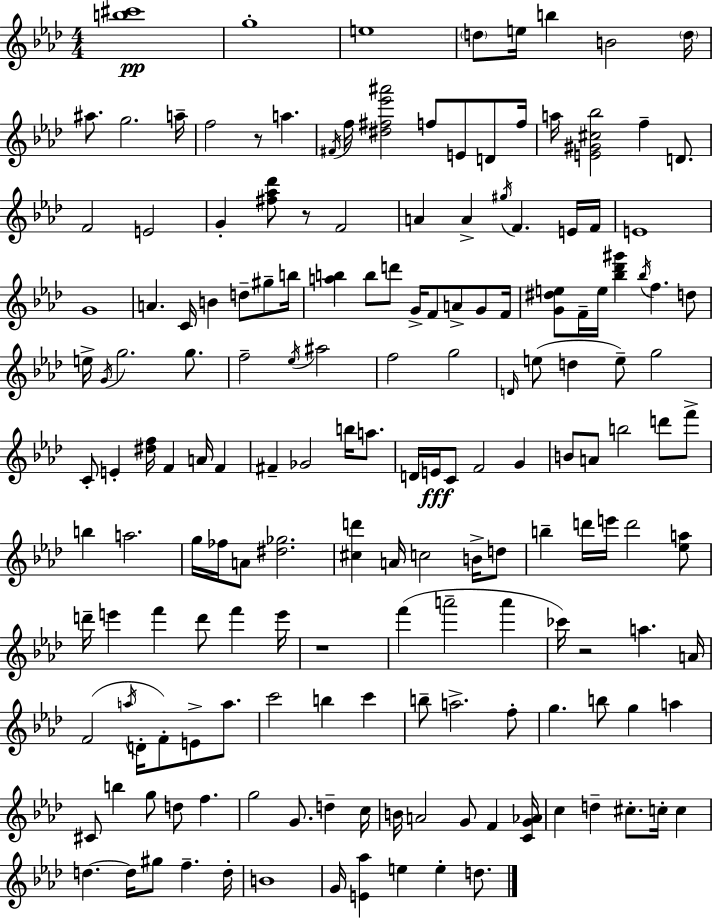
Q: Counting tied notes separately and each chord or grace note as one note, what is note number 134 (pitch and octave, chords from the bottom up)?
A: B5